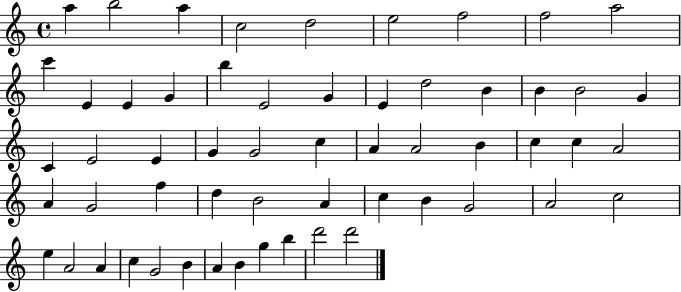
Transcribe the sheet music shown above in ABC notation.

X:1
T:
M:C
L:1/8
K:C
a2 b4 a2 | c4 d4 | e4 f4 | f4 a4 |
c'2 E2 E2 G2 | b2 E4 G2 | E2 d4 B2 | B2 B4 G2 |
C2 E4 E2 | G2 G4 c2 | A2 A4 B2 | c2 c2 A4 |
A2 G4 f2 | d2 B4 A2 | c2 B2 G4 | A4 c4 |
e2 A4 A2 | c2 G4 B2 | A2 B2 g2 b2 | d'4 d'4 |]